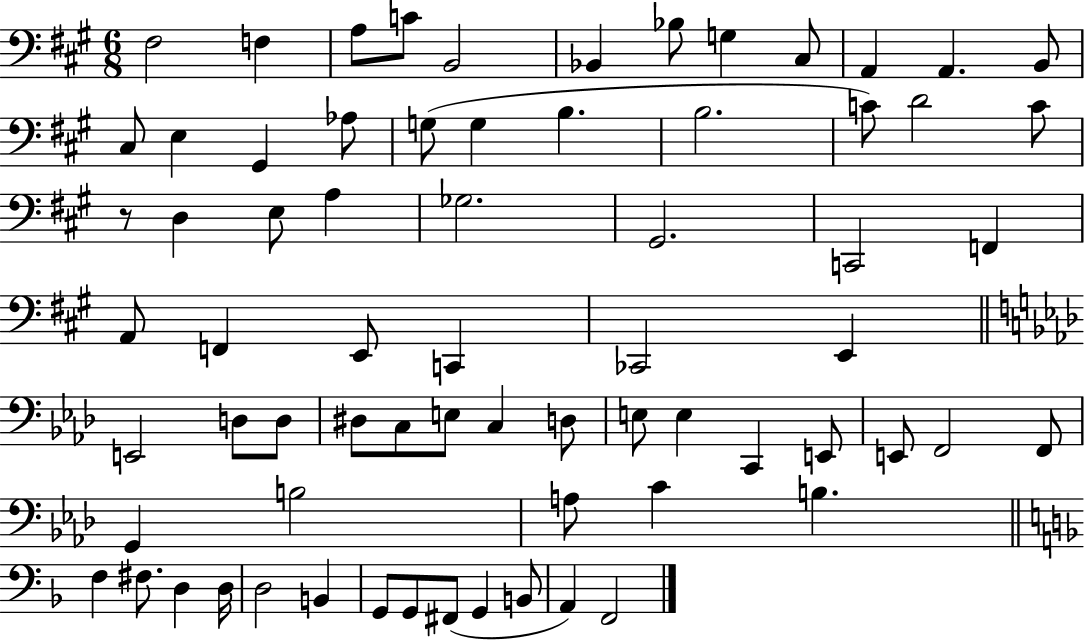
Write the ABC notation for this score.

X:1
T:
M:6/8
L:1/8
K:A clef=bass
F,4 =F,2 | A, =C B,,4 | _B,,2 _B, =G,2 C, | A,,2 A,,3 B,, |
C, E,2 G,,2 _A, | (=G, =G,2 B,3 | B,6 | =C) D4 =C |
z D,2 E, A,2 | _G,6 | G,,6 | =C,,4 =F,,2 |
A,, =F,,2 E,, =C,,2 | _C,,4 E,,2 ||
K:Ab clef=bass
=E,,4 =D, =D, | ^D, C, =E, C,2 =D, | =E, =E,2 C,,2 =E,, | =E,, F,,4 F,, |
G,,2 =B,4 | =A, C2 =B,3 ||
K:Dm clef=bass
F,2 ^F,3/2 D,2 D,/2 | D,4 =B,,2 | G,, G,, (^F,, G,,2 =B,, | A,,2) F,,4 |]